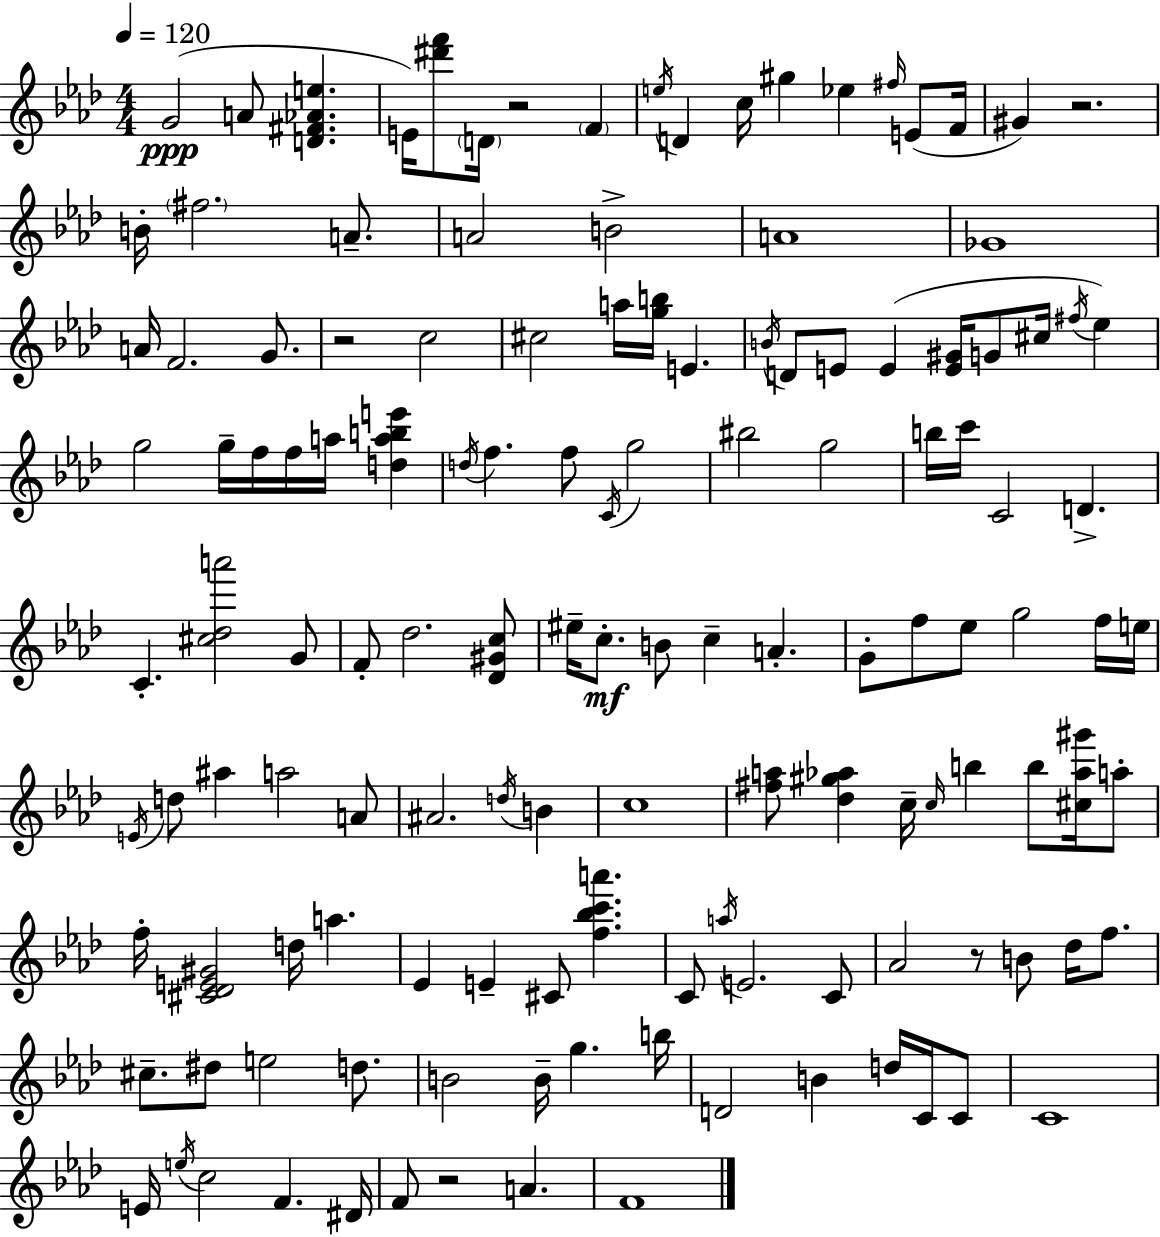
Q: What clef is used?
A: treble